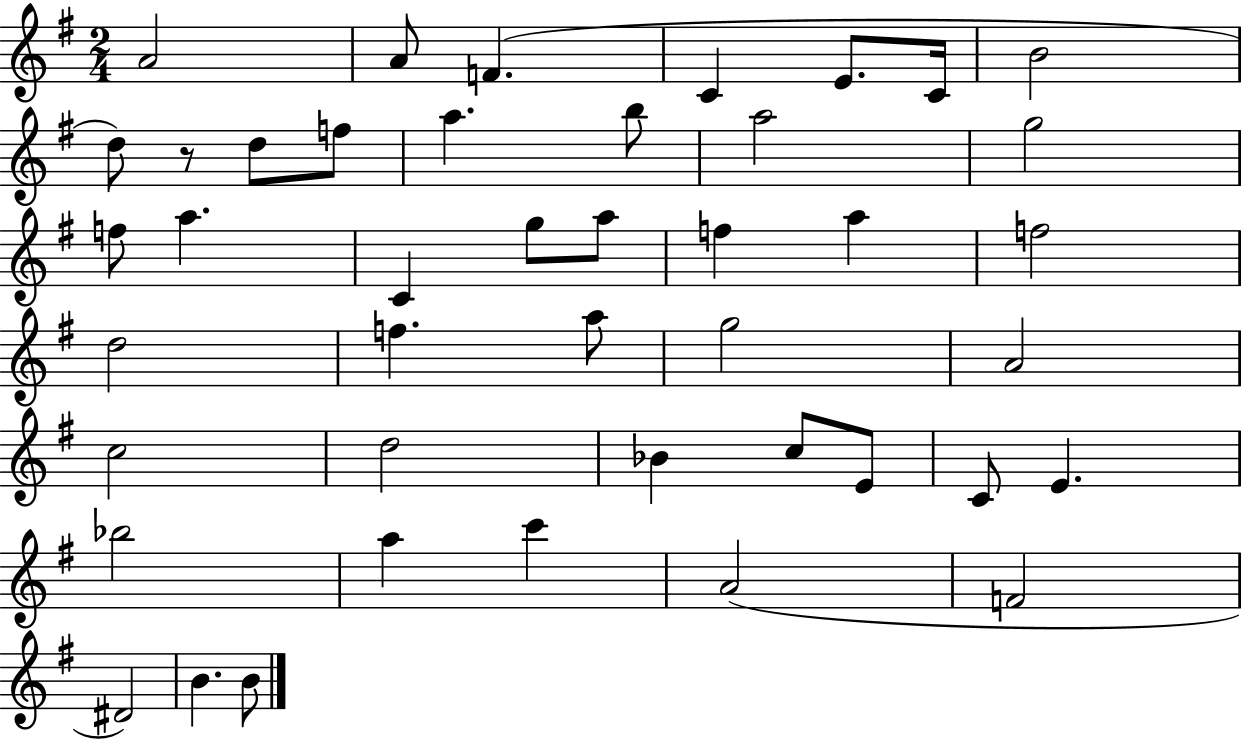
A4/h A4/e F4/q. C4/q E4/e. C4/s B4/h D5/e R/e D5/e F5/e A5/q. B5/e A5/h G5/h F5/e A5/q. C4/q G5/e A5/e F5/q A5/q F5/h D5/h F5/q. A5/e G5/h A4/h C5/h D5/h Bb4/q C5/e E4/e C4/e E4/q. Bb5/h A5/q C6/q A4/h F4/h D#4/h B4/q. B4/e